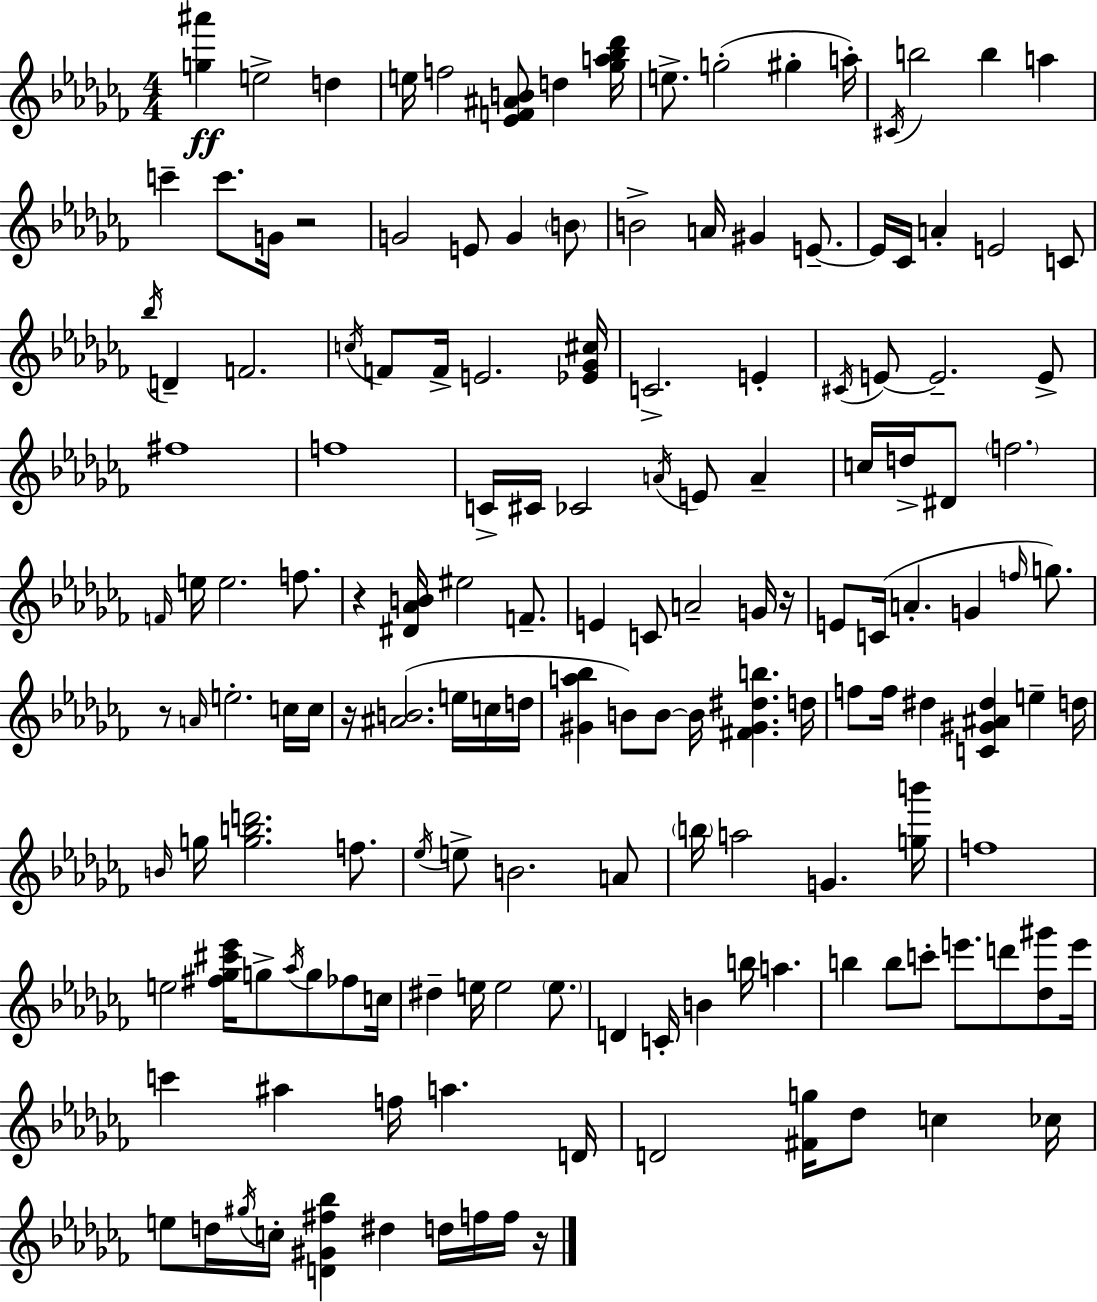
{
  \clef treble
  \numericTimeSignature
  \time 4/4
  \key aes \minor
  <g'' ais'''>4\ff e''2-> d''4 | e''16 f''2 <ees' f' ais' b'>8 d''4 <ges'' a'' bes'' des'''>16 | e''8.-> g''2-.( gis''4-. a''16-.) | \acciaccatura { cis'16 } b''2 b''4 a''4 | \break c'''4-- c'''8. g'16 r2 | g'2 e'8 g'4 \parenthesize b'8 | b'2-> a'16 gis'4 e'8.--~ | e'16 ces'16 a'4-. e'2 c'8 | \break \acciaccatura { bes''16 } d'4-- f'2. | \acciaccatura { c''16 } f'8 f'16-> e'2. <ees' ges' cis''>16 | c'2.-> e'4-. | \acciaccatura { cis'16 } e'8~ e'2.-- e'8-> | \break fis''1 | f''1 | c'16-> cis'16 ces'2 \acciaccatura { a'16 } e'8 a'4-- | c''16 d''16-> dis'8 \parenthesize f''2. | \break \grace { f'16 } e''16 e''2. f''8. | r4 <dis' aes' b'>16 eis''2 f'8.-- | e'4 c'8 a'2-- g'16 r16 | e'8 c'16( a'4.-. g'4 \grace { f''16 } g''8.) | \break r8 \grace { a'16 } e''2.-. c''16 c''16 | r16 <ais' b'>2.( e''16 c''16 d''16 | <gis' a'' bes''>4 b'8) b'8~ b'16 <fis' gis' dis'' b''>4. d''16 | f''8 f''16 dis''4 <c' gis' ais' dis''>4 e''4-- d''16 | \break \grace { b'16 } g''16 <g'' b'' d'''>2. f''8. | \acciaccatura { ees''16 } e''8-> b'2. a'8 | \parenthesize b''16 a''2 g'4. <g'' b'''>16 | f''1 | \break e''2 <fis'' ges'' cis''' ees'''>16 g''8-> \acciaccatura { aes''16 } g''8 fes''8 c''16 | dis''4-- e''16 e''2 \parenthesize e''8. | d'4 c'16-. b'4 b''16 a''4. | b''4 b''8 c'''8-. e'''8. d'''8 <des'' gis'''>8 e'''16 | \break c'''4 ais''4 f''16 a''4. d'16 | d'2 <fis' g''>16 des''8 c''4 ces''16 | e''8 d''16 \acciaccatura { gis''16 } c''16-. <d' gis' fis'' bes''>4 dis''4 d''16 f''16 f''16 r16 | \bar "|."
}